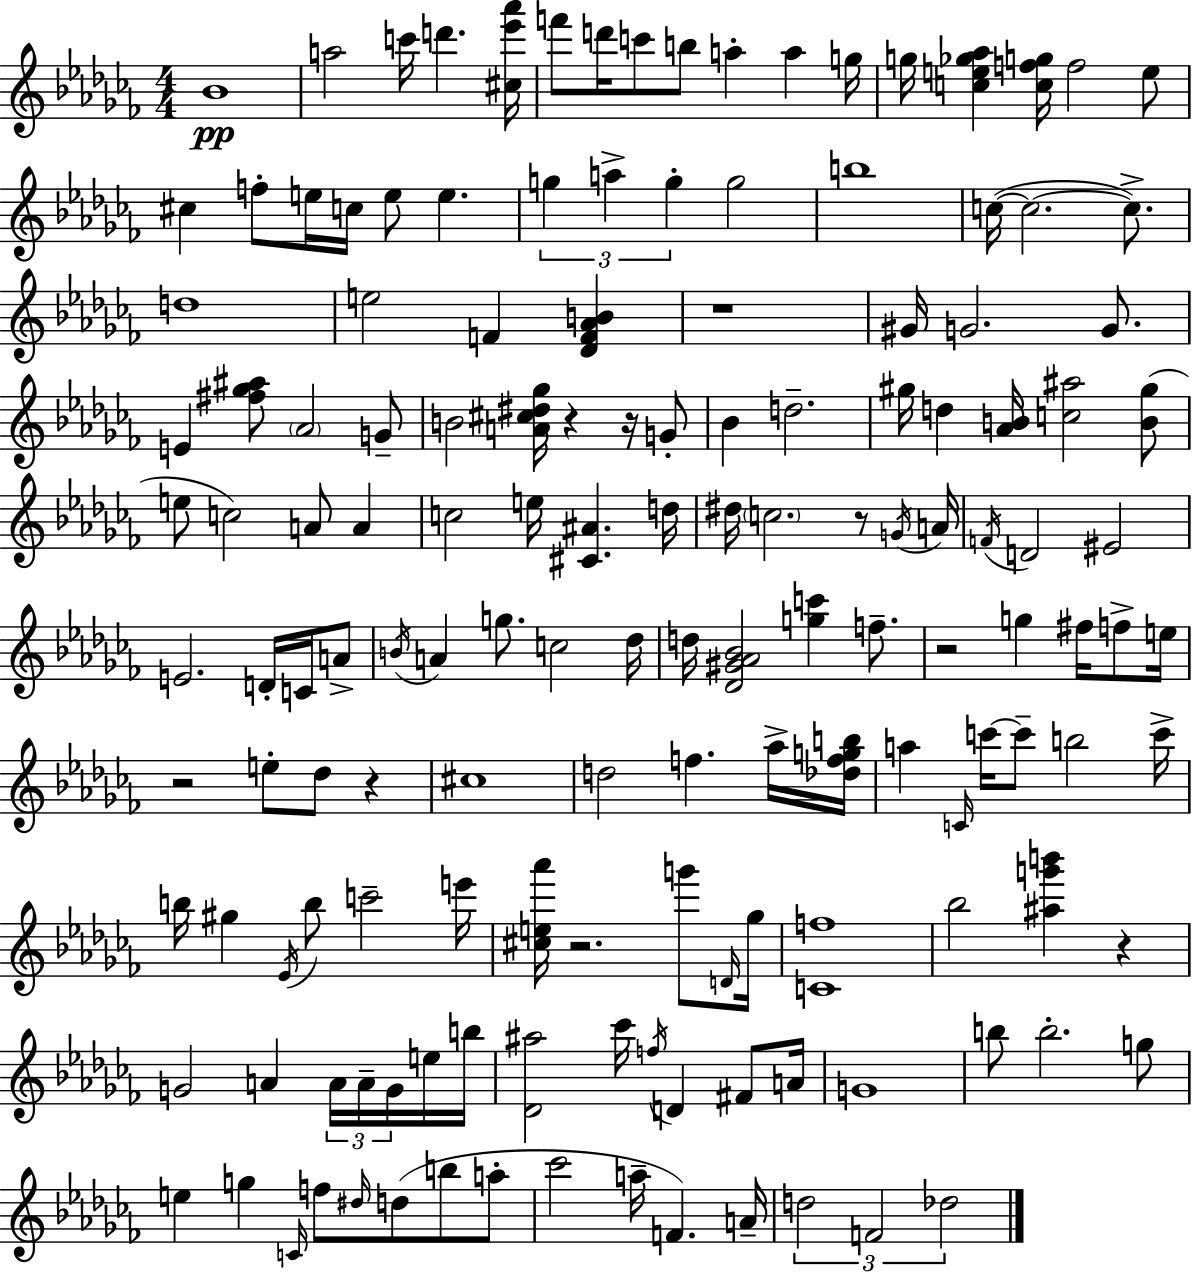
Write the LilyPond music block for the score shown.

{
  \clef treble
  \numericTimeSignature
  \time 4/4
  \key aes \minor
  bes'1\pp | a''2 c'''16 d'''4. <cis'' ees''' aes'''>16 | f'''8 d'''16 c'''8 b''8 a''4-. a''4 g''16 | g''16 <c'' e'' ges'' aes''>4 <c'' f'' g''>16 f''2 e''8 | \break cis''4 f''8-. e''16 c''16 e''8 e''4. | \tuplet 3/2 { g''4 a''4-> g''4-. } g''2 | b''1 | c''16~( c''2.~ c''8.->) | \break d''1 | e''2 f'4 <des' f' aes' b'>4 | r1 | gis'16 g'2. g'8. | \break e'4 <fis'' ges'' ais''>8 \parenthesize aes'2 g'8-- | b'2 <a' cis'' dis'' ges''>16 r4 r16 g'8-. | bes'4 d''2.-- | gis''16 d''4 <aes' b'>16 <c'' ais''>2 <b' gis''>8( | \break e''8 c''2) a'8 a'4 | c''2 e''16 <cis' ais'>4. d''16 | dis''16 \parenthesize c''2. r8 \acciaccatura { g'16 } a'16 | \acciaccatura { f'16 } d'2 eis'2 | \break e'2. d'16-. c'16 a'8-> | \acciaccatura { b'16 } a'4 g''8. c''2 des''16 | d''16 <des' gis' aes' bes'>2 <g'' c'''>4 f''8.-- | r2 g''4 fis''16 f''8-> e''16 | \break r2 e''8-. des''8 r4 | cis''1 | d''2 f''4. aes''16-> <des'' f'' g'' b''>16 | a''4 \grace { c'16 } c'''16~ c'''8-- b''2 c'''16-> | \break b''16 gis''4 \acciaccatura { ees'16 } b''8 c'''2-- e'''16 | <cis'' e'' aes'''>16 r2. g'''8 \grace { d'16 } ges''16 | <c' f''>1 | bes''2 <ais'' g''' b'''>4 r4 | \break g'2 a'4 \tuplet 3/2 { a'16 a'16-- g'16 } e''16 b''16 | <des' ais''>2 ces'''16 \acciaccatura { f''16 } d'4 fis'8 a'16 | g'1 | b''8 b''2.-. g''8 | \break e''4 g''4 \grace { c'16 } f''8 \grace { dis''16 } d''8( b''8 a''8-. | ces'''2 a''16-- f'4.) a'16-- | \tuplet 3/2 { d''2 f'2 des''2 } | \bar "|."
}